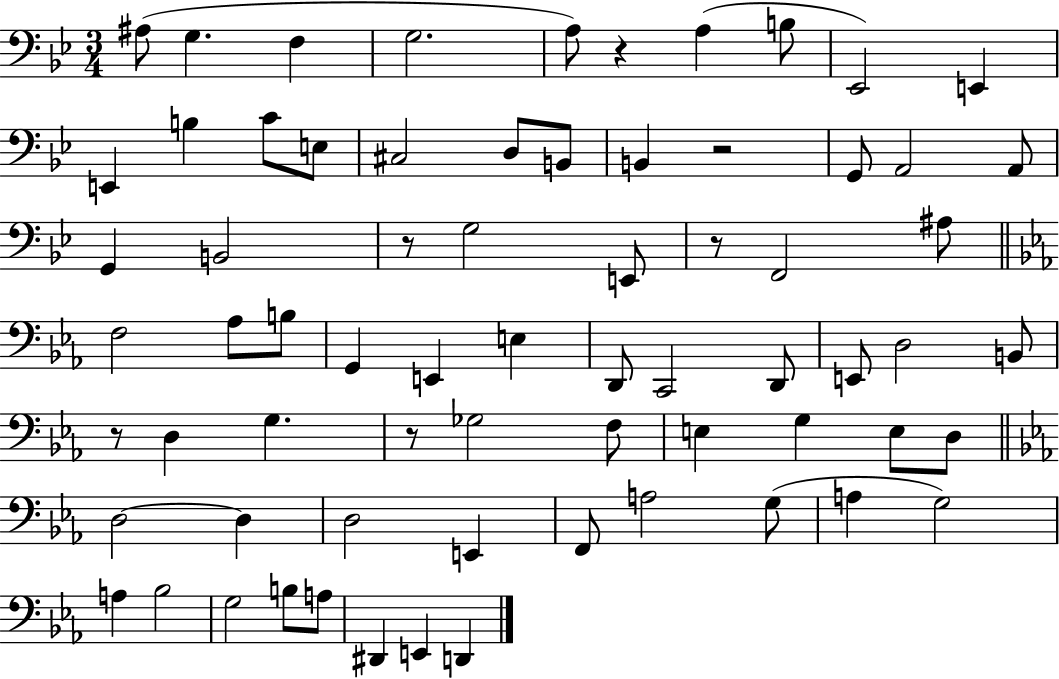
A#3/e G3/q. F3/q G3/h. A3/e R/q A3/q B3/e Eb2/h E2/q E2/q B3/q C4/e E3/e C#3/h D3/e B2/e B2/q R/h G2/e A2/h A2/e G2/q B2/h R/e G3/h E2/e R/e F2/h A#3/e F3/h Ab3/e B3/e G2/q E2/q E3/q D2/e C2/h D2/e E2/e D3/h B2/e R/e D3/q G3/q. R/e Gb3/h F3/e E3/q G3/q E3/e D3/e D3/h D3/q D3/h E2/q F2/e A3/h G3/e A3/q G3/h A3/q Bb3/h G3/h B3/e A3/e D#2/q E2/q D2/q